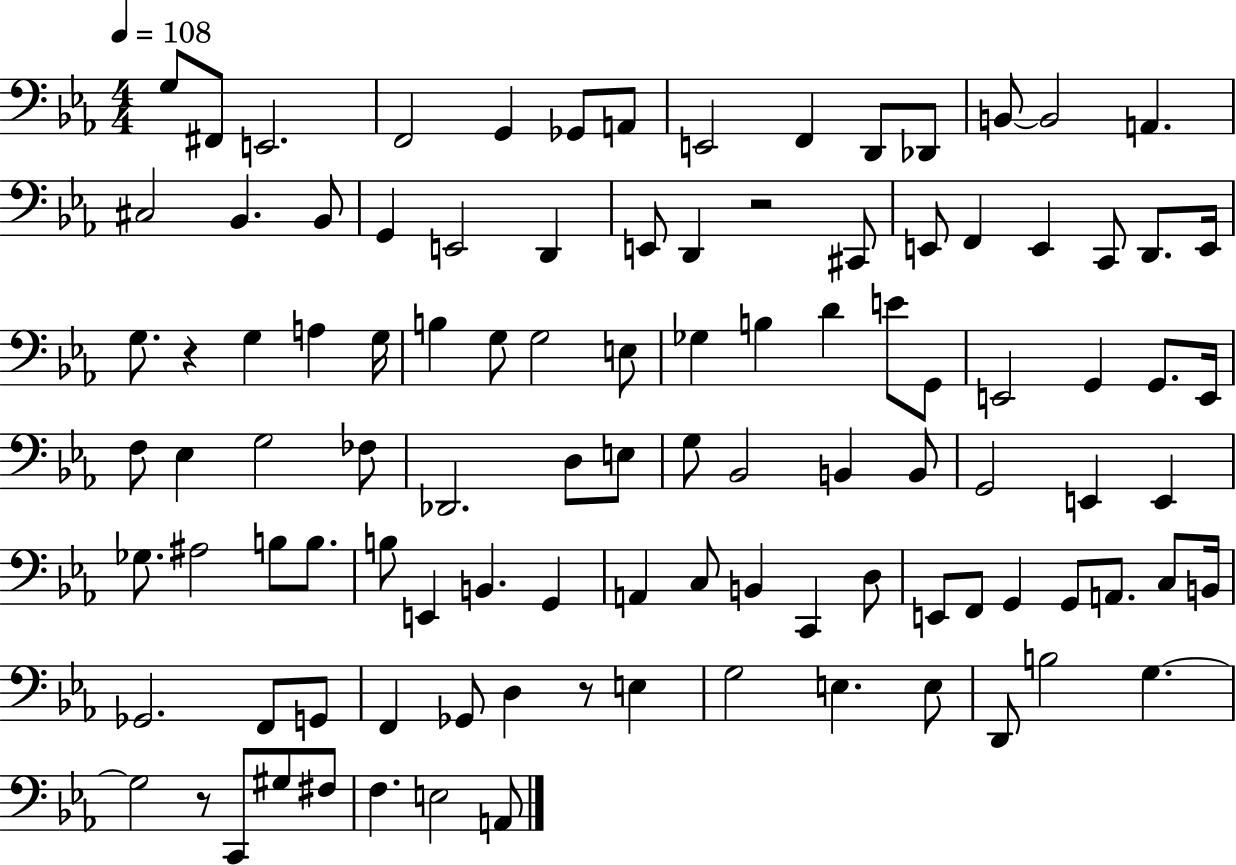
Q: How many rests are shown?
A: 4